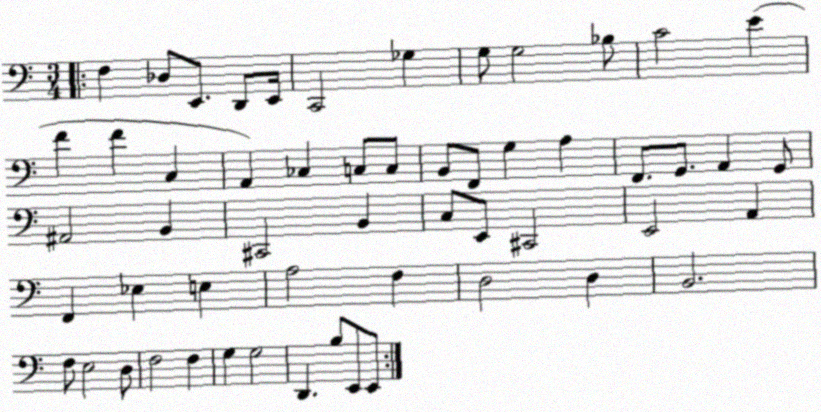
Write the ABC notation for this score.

X:1
T:
M:3/4
L:1/8
K:C clef=bass
|: F,2 _D, E,,3/2 =D,, E,,/2 | C,,4 _G,2 | G, G,4 _B, | C4 (E2 |
F2 F2 C,2 | A,,2) _C,2 =C, =C, | B,, F,, G,2 A,2 | F,,3/2 G,,3/2 A,,2 G,, |
^A,,4 B,,2 | ^C,,4 B,,2 | C, E,, ^C,,4 | E,,4 A,,2 |
F,,2 _E,2 =E,2 | A,4 F,2 | D,4 D,2 | B,,6 |
F, E,4 D, | F,4 F,2 | G,2 G,4 | D,,3 B, E,, E,, :|